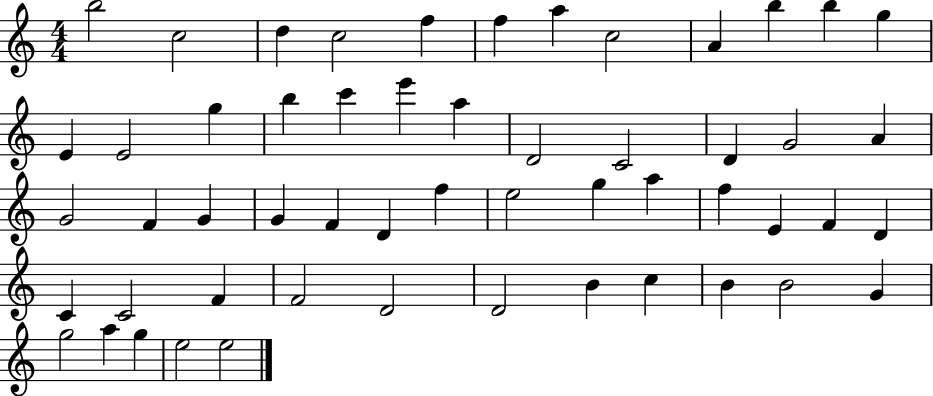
{
  \clef treble
  \numericTimeSignature
  \time 4/4
  \key c \major
  b''2 c''2 | d''4 c''2 f''4 | f''4 a''4 c''2 | a'4 b''4 b''4 g''4 | \break e'4 e'2 g''4 | b''4 c'''4 e'''4 a''4 | d'2 c'2 | d'4 g'2 a'4 | \break g'2 f'4 g'4 | g'4 f'4 d'4 f''4 | e''2 g''4 a''4 | f''4 e'4 f'4 d'4 | \break c'4 c'2 f'4 | f'2 d'2 | d'2 b'4 c''4 | b'4 b'2 g'4 | \break g''2 a''4 g''4 | e''2 e''2 | \bar "|."
}